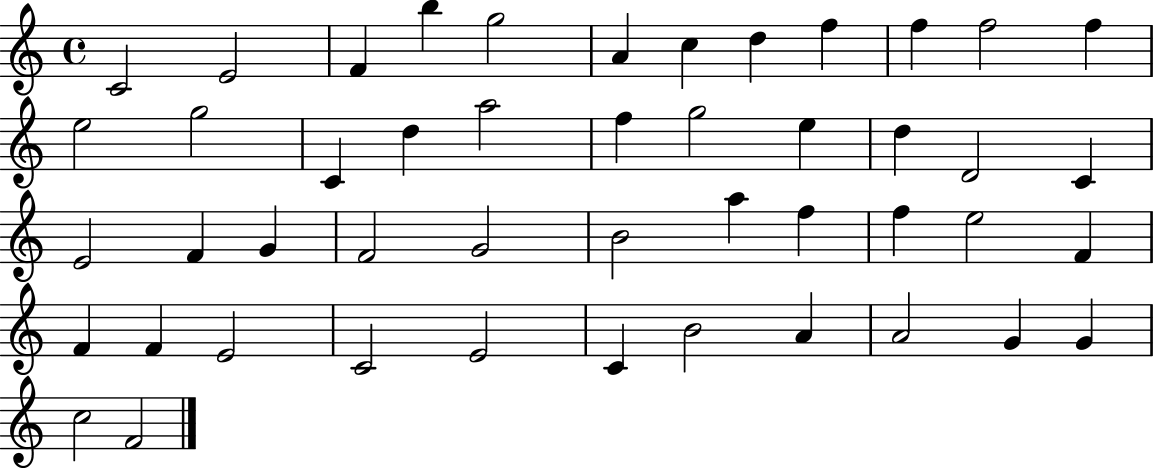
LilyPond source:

{
  \clef treble
  \time 4/4
  \defaultTimeSignature
  \key c \major
  c'2 e'2 | f'4 b''4 g''2 | a'4 c''4 d''4 f''4 | f''4 f''2 f''4 | \break e''2 g''2 | c'4 d''4 a''2 | f''4 g''2 e''4 | d''4 d'2 c'4 | \break e'2 f'4 g'4 | f'2 g'2 | b'2 a''4 f''4 | f''4 e''2 f'4 | \break f'4 f'4 e'2 | c'2 e'2 | c'4 b'2 a'4 | a'2 g'4 g'4 | \break c''2 f'2 | \bar "|."
}